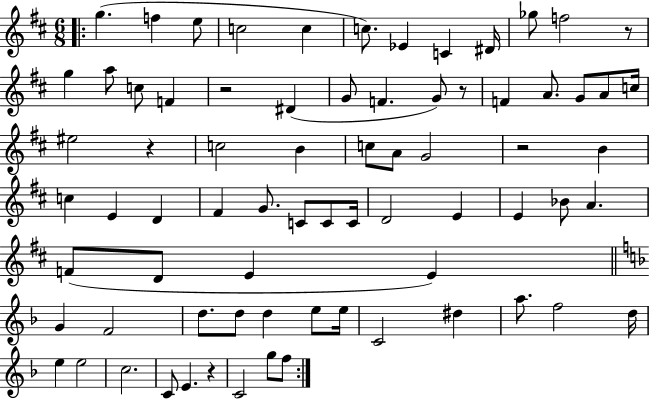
G5/q. F5/q E5/e C5/h C5/q C5/e. Eb4/q C4/q D#4/s Gb5/e F5/h R/e G5/q A5/e C5/e F4/q R/h D#4/q G4/e F4/q. G4/e R/e F4/q A4/e. G4/e A4/e C5/s E#5/h R/q C5/h B4/q C5/e A4/e G4/h R/h B4/q C5/q E4/q D4/q F#4/q G4/e. C4/e C4/e C4/s D4/h E4/q E4/q Bb4/e A4/q. F4/e D4/e E4/q E4/q G4/q F4/h D5/e. D5/e D5/q E5/e E5/s C4/h D#5/q A5/e. F5/h D5/s E5/q E5/h C5/h. C4/e E4/q. R/q C4/h G5/e F5/e